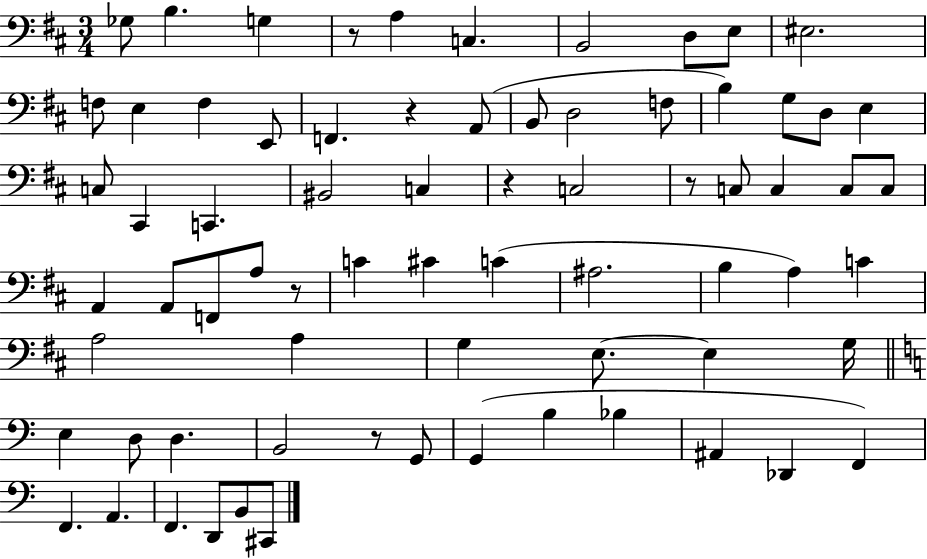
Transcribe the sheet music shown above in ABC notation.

X:1
T:
M:3/4
L:1/8
K:D clef=bass
_G, B,3 =G,2 | z A,2 =C,3 | B,,4 D, E, | ^E,6 |
=F, E,2 =F,2 E,, | =F,,3 z2 (A,, | B,, D,4 =F, | B,2) G, D, E,2 |
=C, ^C,,2 =C,,3 | ^B,,4 =C,2 | z2 =C,4 | z =C, =C,2 =C, =C, |
A,,2 A,, =F,, A, z | =C2 ^C2 (=C2 | ^A,6 | B,2 A,2) =C2 |
A,4 A,2 | G,2 E,3/2- E,2 G,/2 ||
K:C clef=bass
E,2 D, D,3 | B,,4 z G,, | (G,,2 B,2 _B,2 | ^A,,2 _D,,2 F,,2) |
F,,3 A,,3 | F,,3 D,, B,, ^C,, |]